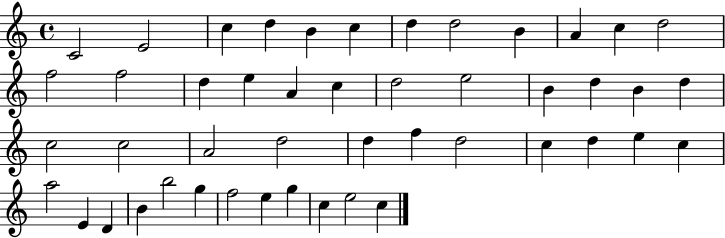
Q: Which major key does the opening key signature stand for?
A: C major